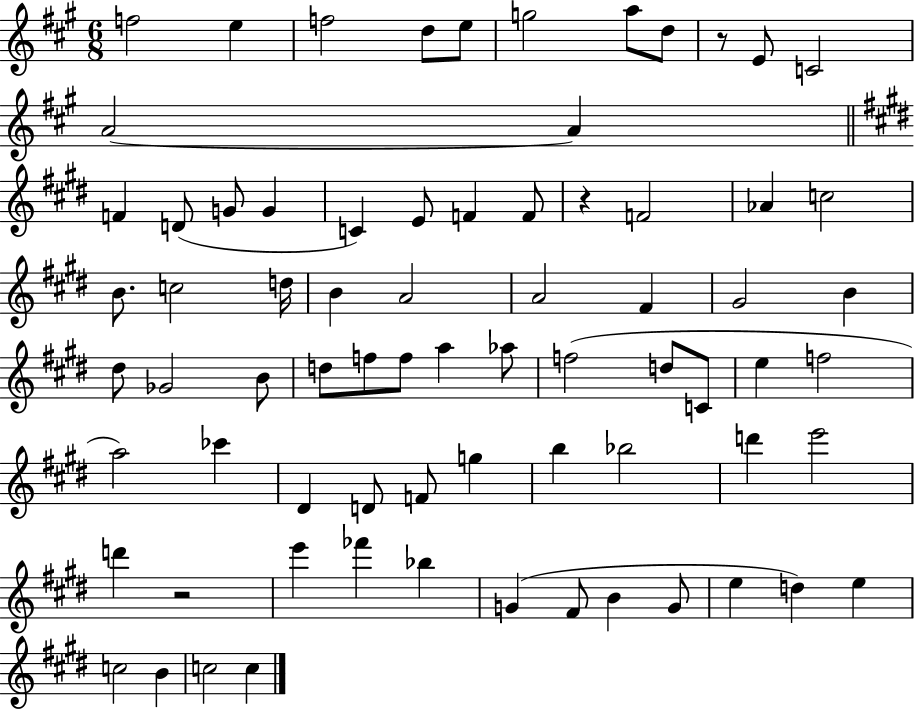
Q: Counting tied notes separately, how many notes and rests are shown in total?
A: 73